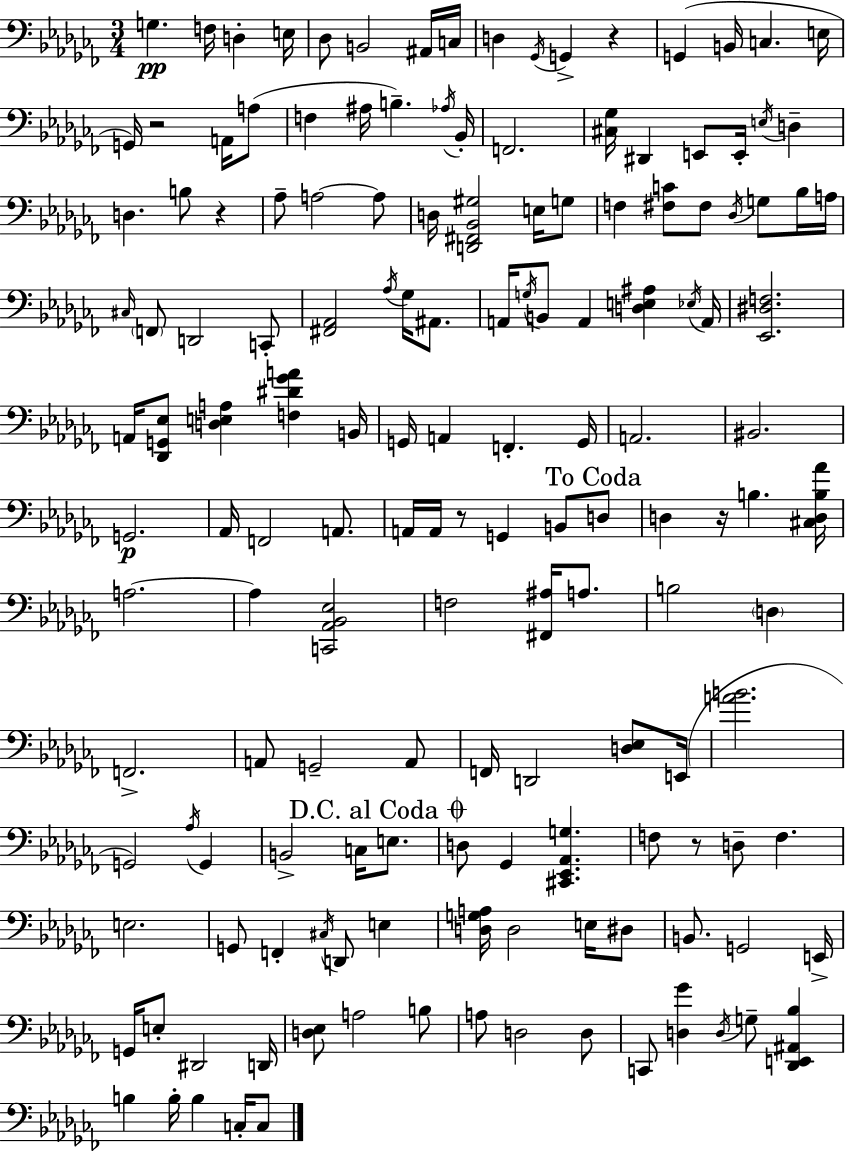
{
  \clef bass
  \numericTimeSignature
  \time 3/4
  \key aes \minor
  g4.\pp f16 d4-. e16 | des8 b,2 ais,16 c16 | d4 \acciaccatura { ges,16 } g,4-> r4 | g,4( b,16 c4. e16 | \break g,16) r2 a,16 a8( | f4 ais16 b4.--) \acciaccatura { aes16 } bes,16-. | f,2. | <cis ges>16 dis,4 e,8 e,16-. \acciaccatura { e16 } d4-- | \break d4. b8 r4 | aes8-- a2~ a8 | d16 <d, fis, bes, gis>2 e16 g8 | f4 <fis c'>8 fis8 \acciaccatura { des16 } g8 bes16 a16 | \break \grace { cis16 } \parenthesize f,8 d,2 c,8-. | <fis, aes,>2 \acciaccatura { aes16 } ges16 ais,8. | a,16 \acciaccatura { g16 } b,8 a,4 <d e ais>4 \acciaccatura { ees16 } a,16 | <ees, dis f>2. | \break a,16 <des, g, ees>8 <d e a>4 <f dis' ges' a'>4 b,16 | g,16 a,4 f,4.-. g,16 | a,2. | bis,2. | \break g,2.\p | aes,16 f,2 a,8. | a,16 a,16 r8 g,4 b,8 d8 | \once \override Score.RehearsalMark.break-visibility = #begin-of-line-invisible \once \override Score.RehearsalMark.self-alignment-X = #RIGHT \mark "To Coda" d4 r16 b4. <cis d b aes'>16 | \break a2.~ | a4 <c, aes, bes, ees>2 | f2 <fis, ais>16 a8. | b2 \parenthesize d4 | \break f,2.-> | a,8 g,2-- a,8 | f,16 d,2 <d ees>8 e,16( | <a' b'>2. | \break g,2) \acciaccatura { aes16 } g,4 | b,2-> c16 e8. | \once \override Score.RehearsalMark.break-visibility = #begin-of-line-invisible \once \override Score.RehearsalMark.self-alignment-X = #RIGHT \mark "D.C. al Coda" <>^\markup { \musicglyph "scripts.coda" } d8 ges,4 <cis, ees, aes, g>4. | f8 r8 d8-- f4. | \break e2. | g,8 f,4-. \acciaccatura { cis16 } d,8 e4 | <d g a>16 d2 e16 dis8 | b,8. g,2 e,16-> | \break g,16 e8-. dis,2 d,16 | <d ees>8 a2 b8 | a8 d2 d8 | c,8 <d ges'>4 \acciaccatura { d16 } g8-- <des, e, ais, bes>4 | \break b4 b16-. b4 c16-. c8 | \bar "|."
}